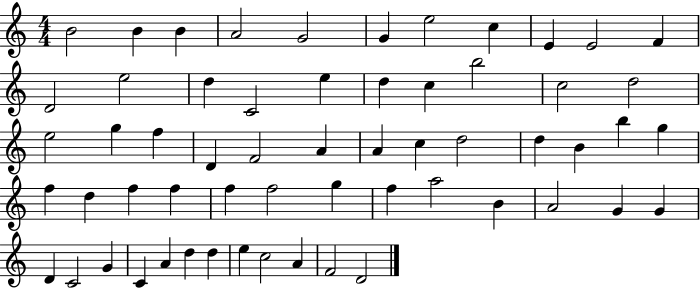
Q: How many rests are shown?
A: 0